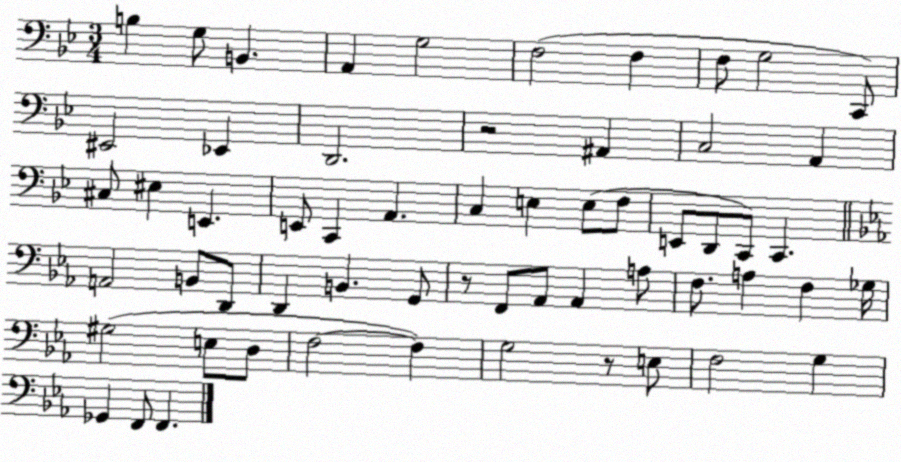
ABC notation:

X:1
T:
M:3/4
L:1/8
K:Bb clef=bass
=B,2 G, =B,,3 | A,,2 G,4 | (F,4 F,2 | F, G,4 C,,) |
^E,,4 _E,,2 | D,,6 | z4 ^A,,2 | C,4 A,,2 |
^C, ^E,2 =E,,3 | =E,, C,,2 A,,3 | C,2 =E,2 (=E, F, | =E,, D,, C,,) C,,3 ||
K:Eb clef=bass
=A,,4 =B,, D,, | D,,2 =B,,3 G,, | z F,, A,, A,,2 =A, | F,3/2 =A,2 F,2 _G,/2 |
(^G,4 =E, D, | F,4- F,2) | G,4 z =E, | F,4 G,2 |
_G,,2 F,, F,,3 |]